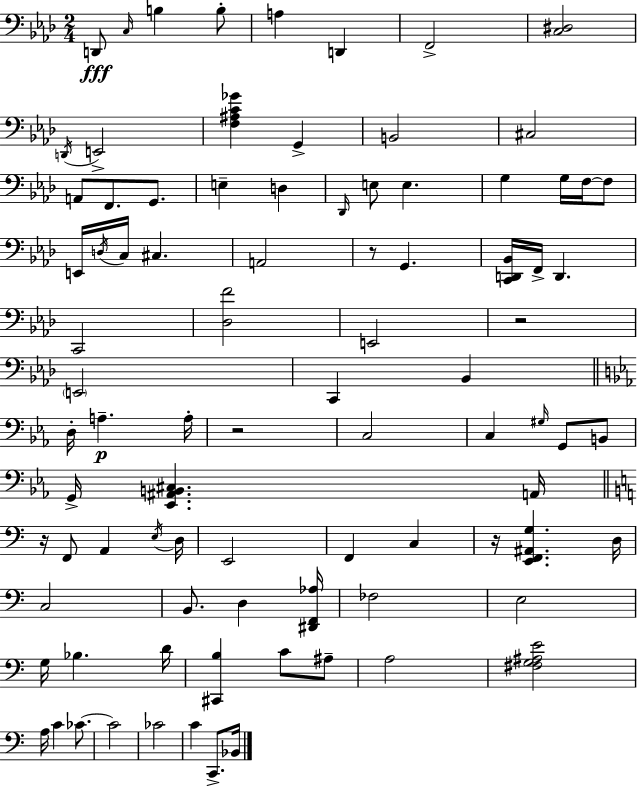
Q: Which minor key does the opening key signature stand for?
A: F minor